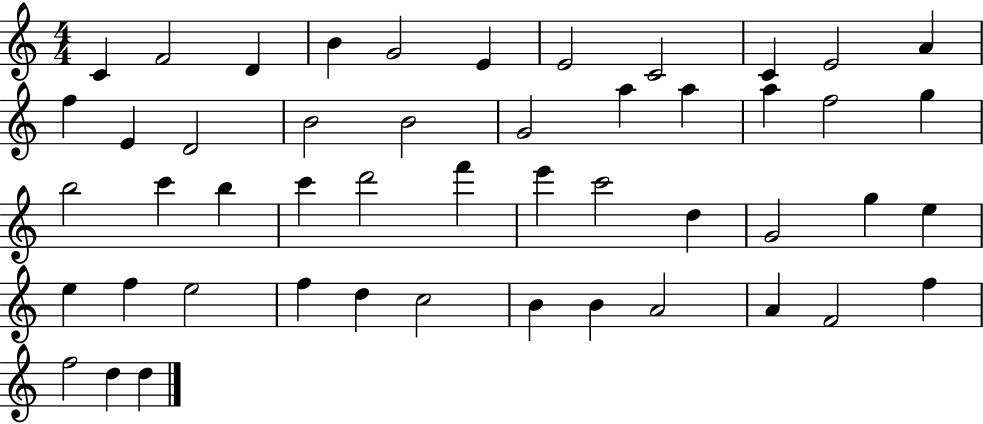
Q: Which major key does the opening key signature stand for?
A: C major